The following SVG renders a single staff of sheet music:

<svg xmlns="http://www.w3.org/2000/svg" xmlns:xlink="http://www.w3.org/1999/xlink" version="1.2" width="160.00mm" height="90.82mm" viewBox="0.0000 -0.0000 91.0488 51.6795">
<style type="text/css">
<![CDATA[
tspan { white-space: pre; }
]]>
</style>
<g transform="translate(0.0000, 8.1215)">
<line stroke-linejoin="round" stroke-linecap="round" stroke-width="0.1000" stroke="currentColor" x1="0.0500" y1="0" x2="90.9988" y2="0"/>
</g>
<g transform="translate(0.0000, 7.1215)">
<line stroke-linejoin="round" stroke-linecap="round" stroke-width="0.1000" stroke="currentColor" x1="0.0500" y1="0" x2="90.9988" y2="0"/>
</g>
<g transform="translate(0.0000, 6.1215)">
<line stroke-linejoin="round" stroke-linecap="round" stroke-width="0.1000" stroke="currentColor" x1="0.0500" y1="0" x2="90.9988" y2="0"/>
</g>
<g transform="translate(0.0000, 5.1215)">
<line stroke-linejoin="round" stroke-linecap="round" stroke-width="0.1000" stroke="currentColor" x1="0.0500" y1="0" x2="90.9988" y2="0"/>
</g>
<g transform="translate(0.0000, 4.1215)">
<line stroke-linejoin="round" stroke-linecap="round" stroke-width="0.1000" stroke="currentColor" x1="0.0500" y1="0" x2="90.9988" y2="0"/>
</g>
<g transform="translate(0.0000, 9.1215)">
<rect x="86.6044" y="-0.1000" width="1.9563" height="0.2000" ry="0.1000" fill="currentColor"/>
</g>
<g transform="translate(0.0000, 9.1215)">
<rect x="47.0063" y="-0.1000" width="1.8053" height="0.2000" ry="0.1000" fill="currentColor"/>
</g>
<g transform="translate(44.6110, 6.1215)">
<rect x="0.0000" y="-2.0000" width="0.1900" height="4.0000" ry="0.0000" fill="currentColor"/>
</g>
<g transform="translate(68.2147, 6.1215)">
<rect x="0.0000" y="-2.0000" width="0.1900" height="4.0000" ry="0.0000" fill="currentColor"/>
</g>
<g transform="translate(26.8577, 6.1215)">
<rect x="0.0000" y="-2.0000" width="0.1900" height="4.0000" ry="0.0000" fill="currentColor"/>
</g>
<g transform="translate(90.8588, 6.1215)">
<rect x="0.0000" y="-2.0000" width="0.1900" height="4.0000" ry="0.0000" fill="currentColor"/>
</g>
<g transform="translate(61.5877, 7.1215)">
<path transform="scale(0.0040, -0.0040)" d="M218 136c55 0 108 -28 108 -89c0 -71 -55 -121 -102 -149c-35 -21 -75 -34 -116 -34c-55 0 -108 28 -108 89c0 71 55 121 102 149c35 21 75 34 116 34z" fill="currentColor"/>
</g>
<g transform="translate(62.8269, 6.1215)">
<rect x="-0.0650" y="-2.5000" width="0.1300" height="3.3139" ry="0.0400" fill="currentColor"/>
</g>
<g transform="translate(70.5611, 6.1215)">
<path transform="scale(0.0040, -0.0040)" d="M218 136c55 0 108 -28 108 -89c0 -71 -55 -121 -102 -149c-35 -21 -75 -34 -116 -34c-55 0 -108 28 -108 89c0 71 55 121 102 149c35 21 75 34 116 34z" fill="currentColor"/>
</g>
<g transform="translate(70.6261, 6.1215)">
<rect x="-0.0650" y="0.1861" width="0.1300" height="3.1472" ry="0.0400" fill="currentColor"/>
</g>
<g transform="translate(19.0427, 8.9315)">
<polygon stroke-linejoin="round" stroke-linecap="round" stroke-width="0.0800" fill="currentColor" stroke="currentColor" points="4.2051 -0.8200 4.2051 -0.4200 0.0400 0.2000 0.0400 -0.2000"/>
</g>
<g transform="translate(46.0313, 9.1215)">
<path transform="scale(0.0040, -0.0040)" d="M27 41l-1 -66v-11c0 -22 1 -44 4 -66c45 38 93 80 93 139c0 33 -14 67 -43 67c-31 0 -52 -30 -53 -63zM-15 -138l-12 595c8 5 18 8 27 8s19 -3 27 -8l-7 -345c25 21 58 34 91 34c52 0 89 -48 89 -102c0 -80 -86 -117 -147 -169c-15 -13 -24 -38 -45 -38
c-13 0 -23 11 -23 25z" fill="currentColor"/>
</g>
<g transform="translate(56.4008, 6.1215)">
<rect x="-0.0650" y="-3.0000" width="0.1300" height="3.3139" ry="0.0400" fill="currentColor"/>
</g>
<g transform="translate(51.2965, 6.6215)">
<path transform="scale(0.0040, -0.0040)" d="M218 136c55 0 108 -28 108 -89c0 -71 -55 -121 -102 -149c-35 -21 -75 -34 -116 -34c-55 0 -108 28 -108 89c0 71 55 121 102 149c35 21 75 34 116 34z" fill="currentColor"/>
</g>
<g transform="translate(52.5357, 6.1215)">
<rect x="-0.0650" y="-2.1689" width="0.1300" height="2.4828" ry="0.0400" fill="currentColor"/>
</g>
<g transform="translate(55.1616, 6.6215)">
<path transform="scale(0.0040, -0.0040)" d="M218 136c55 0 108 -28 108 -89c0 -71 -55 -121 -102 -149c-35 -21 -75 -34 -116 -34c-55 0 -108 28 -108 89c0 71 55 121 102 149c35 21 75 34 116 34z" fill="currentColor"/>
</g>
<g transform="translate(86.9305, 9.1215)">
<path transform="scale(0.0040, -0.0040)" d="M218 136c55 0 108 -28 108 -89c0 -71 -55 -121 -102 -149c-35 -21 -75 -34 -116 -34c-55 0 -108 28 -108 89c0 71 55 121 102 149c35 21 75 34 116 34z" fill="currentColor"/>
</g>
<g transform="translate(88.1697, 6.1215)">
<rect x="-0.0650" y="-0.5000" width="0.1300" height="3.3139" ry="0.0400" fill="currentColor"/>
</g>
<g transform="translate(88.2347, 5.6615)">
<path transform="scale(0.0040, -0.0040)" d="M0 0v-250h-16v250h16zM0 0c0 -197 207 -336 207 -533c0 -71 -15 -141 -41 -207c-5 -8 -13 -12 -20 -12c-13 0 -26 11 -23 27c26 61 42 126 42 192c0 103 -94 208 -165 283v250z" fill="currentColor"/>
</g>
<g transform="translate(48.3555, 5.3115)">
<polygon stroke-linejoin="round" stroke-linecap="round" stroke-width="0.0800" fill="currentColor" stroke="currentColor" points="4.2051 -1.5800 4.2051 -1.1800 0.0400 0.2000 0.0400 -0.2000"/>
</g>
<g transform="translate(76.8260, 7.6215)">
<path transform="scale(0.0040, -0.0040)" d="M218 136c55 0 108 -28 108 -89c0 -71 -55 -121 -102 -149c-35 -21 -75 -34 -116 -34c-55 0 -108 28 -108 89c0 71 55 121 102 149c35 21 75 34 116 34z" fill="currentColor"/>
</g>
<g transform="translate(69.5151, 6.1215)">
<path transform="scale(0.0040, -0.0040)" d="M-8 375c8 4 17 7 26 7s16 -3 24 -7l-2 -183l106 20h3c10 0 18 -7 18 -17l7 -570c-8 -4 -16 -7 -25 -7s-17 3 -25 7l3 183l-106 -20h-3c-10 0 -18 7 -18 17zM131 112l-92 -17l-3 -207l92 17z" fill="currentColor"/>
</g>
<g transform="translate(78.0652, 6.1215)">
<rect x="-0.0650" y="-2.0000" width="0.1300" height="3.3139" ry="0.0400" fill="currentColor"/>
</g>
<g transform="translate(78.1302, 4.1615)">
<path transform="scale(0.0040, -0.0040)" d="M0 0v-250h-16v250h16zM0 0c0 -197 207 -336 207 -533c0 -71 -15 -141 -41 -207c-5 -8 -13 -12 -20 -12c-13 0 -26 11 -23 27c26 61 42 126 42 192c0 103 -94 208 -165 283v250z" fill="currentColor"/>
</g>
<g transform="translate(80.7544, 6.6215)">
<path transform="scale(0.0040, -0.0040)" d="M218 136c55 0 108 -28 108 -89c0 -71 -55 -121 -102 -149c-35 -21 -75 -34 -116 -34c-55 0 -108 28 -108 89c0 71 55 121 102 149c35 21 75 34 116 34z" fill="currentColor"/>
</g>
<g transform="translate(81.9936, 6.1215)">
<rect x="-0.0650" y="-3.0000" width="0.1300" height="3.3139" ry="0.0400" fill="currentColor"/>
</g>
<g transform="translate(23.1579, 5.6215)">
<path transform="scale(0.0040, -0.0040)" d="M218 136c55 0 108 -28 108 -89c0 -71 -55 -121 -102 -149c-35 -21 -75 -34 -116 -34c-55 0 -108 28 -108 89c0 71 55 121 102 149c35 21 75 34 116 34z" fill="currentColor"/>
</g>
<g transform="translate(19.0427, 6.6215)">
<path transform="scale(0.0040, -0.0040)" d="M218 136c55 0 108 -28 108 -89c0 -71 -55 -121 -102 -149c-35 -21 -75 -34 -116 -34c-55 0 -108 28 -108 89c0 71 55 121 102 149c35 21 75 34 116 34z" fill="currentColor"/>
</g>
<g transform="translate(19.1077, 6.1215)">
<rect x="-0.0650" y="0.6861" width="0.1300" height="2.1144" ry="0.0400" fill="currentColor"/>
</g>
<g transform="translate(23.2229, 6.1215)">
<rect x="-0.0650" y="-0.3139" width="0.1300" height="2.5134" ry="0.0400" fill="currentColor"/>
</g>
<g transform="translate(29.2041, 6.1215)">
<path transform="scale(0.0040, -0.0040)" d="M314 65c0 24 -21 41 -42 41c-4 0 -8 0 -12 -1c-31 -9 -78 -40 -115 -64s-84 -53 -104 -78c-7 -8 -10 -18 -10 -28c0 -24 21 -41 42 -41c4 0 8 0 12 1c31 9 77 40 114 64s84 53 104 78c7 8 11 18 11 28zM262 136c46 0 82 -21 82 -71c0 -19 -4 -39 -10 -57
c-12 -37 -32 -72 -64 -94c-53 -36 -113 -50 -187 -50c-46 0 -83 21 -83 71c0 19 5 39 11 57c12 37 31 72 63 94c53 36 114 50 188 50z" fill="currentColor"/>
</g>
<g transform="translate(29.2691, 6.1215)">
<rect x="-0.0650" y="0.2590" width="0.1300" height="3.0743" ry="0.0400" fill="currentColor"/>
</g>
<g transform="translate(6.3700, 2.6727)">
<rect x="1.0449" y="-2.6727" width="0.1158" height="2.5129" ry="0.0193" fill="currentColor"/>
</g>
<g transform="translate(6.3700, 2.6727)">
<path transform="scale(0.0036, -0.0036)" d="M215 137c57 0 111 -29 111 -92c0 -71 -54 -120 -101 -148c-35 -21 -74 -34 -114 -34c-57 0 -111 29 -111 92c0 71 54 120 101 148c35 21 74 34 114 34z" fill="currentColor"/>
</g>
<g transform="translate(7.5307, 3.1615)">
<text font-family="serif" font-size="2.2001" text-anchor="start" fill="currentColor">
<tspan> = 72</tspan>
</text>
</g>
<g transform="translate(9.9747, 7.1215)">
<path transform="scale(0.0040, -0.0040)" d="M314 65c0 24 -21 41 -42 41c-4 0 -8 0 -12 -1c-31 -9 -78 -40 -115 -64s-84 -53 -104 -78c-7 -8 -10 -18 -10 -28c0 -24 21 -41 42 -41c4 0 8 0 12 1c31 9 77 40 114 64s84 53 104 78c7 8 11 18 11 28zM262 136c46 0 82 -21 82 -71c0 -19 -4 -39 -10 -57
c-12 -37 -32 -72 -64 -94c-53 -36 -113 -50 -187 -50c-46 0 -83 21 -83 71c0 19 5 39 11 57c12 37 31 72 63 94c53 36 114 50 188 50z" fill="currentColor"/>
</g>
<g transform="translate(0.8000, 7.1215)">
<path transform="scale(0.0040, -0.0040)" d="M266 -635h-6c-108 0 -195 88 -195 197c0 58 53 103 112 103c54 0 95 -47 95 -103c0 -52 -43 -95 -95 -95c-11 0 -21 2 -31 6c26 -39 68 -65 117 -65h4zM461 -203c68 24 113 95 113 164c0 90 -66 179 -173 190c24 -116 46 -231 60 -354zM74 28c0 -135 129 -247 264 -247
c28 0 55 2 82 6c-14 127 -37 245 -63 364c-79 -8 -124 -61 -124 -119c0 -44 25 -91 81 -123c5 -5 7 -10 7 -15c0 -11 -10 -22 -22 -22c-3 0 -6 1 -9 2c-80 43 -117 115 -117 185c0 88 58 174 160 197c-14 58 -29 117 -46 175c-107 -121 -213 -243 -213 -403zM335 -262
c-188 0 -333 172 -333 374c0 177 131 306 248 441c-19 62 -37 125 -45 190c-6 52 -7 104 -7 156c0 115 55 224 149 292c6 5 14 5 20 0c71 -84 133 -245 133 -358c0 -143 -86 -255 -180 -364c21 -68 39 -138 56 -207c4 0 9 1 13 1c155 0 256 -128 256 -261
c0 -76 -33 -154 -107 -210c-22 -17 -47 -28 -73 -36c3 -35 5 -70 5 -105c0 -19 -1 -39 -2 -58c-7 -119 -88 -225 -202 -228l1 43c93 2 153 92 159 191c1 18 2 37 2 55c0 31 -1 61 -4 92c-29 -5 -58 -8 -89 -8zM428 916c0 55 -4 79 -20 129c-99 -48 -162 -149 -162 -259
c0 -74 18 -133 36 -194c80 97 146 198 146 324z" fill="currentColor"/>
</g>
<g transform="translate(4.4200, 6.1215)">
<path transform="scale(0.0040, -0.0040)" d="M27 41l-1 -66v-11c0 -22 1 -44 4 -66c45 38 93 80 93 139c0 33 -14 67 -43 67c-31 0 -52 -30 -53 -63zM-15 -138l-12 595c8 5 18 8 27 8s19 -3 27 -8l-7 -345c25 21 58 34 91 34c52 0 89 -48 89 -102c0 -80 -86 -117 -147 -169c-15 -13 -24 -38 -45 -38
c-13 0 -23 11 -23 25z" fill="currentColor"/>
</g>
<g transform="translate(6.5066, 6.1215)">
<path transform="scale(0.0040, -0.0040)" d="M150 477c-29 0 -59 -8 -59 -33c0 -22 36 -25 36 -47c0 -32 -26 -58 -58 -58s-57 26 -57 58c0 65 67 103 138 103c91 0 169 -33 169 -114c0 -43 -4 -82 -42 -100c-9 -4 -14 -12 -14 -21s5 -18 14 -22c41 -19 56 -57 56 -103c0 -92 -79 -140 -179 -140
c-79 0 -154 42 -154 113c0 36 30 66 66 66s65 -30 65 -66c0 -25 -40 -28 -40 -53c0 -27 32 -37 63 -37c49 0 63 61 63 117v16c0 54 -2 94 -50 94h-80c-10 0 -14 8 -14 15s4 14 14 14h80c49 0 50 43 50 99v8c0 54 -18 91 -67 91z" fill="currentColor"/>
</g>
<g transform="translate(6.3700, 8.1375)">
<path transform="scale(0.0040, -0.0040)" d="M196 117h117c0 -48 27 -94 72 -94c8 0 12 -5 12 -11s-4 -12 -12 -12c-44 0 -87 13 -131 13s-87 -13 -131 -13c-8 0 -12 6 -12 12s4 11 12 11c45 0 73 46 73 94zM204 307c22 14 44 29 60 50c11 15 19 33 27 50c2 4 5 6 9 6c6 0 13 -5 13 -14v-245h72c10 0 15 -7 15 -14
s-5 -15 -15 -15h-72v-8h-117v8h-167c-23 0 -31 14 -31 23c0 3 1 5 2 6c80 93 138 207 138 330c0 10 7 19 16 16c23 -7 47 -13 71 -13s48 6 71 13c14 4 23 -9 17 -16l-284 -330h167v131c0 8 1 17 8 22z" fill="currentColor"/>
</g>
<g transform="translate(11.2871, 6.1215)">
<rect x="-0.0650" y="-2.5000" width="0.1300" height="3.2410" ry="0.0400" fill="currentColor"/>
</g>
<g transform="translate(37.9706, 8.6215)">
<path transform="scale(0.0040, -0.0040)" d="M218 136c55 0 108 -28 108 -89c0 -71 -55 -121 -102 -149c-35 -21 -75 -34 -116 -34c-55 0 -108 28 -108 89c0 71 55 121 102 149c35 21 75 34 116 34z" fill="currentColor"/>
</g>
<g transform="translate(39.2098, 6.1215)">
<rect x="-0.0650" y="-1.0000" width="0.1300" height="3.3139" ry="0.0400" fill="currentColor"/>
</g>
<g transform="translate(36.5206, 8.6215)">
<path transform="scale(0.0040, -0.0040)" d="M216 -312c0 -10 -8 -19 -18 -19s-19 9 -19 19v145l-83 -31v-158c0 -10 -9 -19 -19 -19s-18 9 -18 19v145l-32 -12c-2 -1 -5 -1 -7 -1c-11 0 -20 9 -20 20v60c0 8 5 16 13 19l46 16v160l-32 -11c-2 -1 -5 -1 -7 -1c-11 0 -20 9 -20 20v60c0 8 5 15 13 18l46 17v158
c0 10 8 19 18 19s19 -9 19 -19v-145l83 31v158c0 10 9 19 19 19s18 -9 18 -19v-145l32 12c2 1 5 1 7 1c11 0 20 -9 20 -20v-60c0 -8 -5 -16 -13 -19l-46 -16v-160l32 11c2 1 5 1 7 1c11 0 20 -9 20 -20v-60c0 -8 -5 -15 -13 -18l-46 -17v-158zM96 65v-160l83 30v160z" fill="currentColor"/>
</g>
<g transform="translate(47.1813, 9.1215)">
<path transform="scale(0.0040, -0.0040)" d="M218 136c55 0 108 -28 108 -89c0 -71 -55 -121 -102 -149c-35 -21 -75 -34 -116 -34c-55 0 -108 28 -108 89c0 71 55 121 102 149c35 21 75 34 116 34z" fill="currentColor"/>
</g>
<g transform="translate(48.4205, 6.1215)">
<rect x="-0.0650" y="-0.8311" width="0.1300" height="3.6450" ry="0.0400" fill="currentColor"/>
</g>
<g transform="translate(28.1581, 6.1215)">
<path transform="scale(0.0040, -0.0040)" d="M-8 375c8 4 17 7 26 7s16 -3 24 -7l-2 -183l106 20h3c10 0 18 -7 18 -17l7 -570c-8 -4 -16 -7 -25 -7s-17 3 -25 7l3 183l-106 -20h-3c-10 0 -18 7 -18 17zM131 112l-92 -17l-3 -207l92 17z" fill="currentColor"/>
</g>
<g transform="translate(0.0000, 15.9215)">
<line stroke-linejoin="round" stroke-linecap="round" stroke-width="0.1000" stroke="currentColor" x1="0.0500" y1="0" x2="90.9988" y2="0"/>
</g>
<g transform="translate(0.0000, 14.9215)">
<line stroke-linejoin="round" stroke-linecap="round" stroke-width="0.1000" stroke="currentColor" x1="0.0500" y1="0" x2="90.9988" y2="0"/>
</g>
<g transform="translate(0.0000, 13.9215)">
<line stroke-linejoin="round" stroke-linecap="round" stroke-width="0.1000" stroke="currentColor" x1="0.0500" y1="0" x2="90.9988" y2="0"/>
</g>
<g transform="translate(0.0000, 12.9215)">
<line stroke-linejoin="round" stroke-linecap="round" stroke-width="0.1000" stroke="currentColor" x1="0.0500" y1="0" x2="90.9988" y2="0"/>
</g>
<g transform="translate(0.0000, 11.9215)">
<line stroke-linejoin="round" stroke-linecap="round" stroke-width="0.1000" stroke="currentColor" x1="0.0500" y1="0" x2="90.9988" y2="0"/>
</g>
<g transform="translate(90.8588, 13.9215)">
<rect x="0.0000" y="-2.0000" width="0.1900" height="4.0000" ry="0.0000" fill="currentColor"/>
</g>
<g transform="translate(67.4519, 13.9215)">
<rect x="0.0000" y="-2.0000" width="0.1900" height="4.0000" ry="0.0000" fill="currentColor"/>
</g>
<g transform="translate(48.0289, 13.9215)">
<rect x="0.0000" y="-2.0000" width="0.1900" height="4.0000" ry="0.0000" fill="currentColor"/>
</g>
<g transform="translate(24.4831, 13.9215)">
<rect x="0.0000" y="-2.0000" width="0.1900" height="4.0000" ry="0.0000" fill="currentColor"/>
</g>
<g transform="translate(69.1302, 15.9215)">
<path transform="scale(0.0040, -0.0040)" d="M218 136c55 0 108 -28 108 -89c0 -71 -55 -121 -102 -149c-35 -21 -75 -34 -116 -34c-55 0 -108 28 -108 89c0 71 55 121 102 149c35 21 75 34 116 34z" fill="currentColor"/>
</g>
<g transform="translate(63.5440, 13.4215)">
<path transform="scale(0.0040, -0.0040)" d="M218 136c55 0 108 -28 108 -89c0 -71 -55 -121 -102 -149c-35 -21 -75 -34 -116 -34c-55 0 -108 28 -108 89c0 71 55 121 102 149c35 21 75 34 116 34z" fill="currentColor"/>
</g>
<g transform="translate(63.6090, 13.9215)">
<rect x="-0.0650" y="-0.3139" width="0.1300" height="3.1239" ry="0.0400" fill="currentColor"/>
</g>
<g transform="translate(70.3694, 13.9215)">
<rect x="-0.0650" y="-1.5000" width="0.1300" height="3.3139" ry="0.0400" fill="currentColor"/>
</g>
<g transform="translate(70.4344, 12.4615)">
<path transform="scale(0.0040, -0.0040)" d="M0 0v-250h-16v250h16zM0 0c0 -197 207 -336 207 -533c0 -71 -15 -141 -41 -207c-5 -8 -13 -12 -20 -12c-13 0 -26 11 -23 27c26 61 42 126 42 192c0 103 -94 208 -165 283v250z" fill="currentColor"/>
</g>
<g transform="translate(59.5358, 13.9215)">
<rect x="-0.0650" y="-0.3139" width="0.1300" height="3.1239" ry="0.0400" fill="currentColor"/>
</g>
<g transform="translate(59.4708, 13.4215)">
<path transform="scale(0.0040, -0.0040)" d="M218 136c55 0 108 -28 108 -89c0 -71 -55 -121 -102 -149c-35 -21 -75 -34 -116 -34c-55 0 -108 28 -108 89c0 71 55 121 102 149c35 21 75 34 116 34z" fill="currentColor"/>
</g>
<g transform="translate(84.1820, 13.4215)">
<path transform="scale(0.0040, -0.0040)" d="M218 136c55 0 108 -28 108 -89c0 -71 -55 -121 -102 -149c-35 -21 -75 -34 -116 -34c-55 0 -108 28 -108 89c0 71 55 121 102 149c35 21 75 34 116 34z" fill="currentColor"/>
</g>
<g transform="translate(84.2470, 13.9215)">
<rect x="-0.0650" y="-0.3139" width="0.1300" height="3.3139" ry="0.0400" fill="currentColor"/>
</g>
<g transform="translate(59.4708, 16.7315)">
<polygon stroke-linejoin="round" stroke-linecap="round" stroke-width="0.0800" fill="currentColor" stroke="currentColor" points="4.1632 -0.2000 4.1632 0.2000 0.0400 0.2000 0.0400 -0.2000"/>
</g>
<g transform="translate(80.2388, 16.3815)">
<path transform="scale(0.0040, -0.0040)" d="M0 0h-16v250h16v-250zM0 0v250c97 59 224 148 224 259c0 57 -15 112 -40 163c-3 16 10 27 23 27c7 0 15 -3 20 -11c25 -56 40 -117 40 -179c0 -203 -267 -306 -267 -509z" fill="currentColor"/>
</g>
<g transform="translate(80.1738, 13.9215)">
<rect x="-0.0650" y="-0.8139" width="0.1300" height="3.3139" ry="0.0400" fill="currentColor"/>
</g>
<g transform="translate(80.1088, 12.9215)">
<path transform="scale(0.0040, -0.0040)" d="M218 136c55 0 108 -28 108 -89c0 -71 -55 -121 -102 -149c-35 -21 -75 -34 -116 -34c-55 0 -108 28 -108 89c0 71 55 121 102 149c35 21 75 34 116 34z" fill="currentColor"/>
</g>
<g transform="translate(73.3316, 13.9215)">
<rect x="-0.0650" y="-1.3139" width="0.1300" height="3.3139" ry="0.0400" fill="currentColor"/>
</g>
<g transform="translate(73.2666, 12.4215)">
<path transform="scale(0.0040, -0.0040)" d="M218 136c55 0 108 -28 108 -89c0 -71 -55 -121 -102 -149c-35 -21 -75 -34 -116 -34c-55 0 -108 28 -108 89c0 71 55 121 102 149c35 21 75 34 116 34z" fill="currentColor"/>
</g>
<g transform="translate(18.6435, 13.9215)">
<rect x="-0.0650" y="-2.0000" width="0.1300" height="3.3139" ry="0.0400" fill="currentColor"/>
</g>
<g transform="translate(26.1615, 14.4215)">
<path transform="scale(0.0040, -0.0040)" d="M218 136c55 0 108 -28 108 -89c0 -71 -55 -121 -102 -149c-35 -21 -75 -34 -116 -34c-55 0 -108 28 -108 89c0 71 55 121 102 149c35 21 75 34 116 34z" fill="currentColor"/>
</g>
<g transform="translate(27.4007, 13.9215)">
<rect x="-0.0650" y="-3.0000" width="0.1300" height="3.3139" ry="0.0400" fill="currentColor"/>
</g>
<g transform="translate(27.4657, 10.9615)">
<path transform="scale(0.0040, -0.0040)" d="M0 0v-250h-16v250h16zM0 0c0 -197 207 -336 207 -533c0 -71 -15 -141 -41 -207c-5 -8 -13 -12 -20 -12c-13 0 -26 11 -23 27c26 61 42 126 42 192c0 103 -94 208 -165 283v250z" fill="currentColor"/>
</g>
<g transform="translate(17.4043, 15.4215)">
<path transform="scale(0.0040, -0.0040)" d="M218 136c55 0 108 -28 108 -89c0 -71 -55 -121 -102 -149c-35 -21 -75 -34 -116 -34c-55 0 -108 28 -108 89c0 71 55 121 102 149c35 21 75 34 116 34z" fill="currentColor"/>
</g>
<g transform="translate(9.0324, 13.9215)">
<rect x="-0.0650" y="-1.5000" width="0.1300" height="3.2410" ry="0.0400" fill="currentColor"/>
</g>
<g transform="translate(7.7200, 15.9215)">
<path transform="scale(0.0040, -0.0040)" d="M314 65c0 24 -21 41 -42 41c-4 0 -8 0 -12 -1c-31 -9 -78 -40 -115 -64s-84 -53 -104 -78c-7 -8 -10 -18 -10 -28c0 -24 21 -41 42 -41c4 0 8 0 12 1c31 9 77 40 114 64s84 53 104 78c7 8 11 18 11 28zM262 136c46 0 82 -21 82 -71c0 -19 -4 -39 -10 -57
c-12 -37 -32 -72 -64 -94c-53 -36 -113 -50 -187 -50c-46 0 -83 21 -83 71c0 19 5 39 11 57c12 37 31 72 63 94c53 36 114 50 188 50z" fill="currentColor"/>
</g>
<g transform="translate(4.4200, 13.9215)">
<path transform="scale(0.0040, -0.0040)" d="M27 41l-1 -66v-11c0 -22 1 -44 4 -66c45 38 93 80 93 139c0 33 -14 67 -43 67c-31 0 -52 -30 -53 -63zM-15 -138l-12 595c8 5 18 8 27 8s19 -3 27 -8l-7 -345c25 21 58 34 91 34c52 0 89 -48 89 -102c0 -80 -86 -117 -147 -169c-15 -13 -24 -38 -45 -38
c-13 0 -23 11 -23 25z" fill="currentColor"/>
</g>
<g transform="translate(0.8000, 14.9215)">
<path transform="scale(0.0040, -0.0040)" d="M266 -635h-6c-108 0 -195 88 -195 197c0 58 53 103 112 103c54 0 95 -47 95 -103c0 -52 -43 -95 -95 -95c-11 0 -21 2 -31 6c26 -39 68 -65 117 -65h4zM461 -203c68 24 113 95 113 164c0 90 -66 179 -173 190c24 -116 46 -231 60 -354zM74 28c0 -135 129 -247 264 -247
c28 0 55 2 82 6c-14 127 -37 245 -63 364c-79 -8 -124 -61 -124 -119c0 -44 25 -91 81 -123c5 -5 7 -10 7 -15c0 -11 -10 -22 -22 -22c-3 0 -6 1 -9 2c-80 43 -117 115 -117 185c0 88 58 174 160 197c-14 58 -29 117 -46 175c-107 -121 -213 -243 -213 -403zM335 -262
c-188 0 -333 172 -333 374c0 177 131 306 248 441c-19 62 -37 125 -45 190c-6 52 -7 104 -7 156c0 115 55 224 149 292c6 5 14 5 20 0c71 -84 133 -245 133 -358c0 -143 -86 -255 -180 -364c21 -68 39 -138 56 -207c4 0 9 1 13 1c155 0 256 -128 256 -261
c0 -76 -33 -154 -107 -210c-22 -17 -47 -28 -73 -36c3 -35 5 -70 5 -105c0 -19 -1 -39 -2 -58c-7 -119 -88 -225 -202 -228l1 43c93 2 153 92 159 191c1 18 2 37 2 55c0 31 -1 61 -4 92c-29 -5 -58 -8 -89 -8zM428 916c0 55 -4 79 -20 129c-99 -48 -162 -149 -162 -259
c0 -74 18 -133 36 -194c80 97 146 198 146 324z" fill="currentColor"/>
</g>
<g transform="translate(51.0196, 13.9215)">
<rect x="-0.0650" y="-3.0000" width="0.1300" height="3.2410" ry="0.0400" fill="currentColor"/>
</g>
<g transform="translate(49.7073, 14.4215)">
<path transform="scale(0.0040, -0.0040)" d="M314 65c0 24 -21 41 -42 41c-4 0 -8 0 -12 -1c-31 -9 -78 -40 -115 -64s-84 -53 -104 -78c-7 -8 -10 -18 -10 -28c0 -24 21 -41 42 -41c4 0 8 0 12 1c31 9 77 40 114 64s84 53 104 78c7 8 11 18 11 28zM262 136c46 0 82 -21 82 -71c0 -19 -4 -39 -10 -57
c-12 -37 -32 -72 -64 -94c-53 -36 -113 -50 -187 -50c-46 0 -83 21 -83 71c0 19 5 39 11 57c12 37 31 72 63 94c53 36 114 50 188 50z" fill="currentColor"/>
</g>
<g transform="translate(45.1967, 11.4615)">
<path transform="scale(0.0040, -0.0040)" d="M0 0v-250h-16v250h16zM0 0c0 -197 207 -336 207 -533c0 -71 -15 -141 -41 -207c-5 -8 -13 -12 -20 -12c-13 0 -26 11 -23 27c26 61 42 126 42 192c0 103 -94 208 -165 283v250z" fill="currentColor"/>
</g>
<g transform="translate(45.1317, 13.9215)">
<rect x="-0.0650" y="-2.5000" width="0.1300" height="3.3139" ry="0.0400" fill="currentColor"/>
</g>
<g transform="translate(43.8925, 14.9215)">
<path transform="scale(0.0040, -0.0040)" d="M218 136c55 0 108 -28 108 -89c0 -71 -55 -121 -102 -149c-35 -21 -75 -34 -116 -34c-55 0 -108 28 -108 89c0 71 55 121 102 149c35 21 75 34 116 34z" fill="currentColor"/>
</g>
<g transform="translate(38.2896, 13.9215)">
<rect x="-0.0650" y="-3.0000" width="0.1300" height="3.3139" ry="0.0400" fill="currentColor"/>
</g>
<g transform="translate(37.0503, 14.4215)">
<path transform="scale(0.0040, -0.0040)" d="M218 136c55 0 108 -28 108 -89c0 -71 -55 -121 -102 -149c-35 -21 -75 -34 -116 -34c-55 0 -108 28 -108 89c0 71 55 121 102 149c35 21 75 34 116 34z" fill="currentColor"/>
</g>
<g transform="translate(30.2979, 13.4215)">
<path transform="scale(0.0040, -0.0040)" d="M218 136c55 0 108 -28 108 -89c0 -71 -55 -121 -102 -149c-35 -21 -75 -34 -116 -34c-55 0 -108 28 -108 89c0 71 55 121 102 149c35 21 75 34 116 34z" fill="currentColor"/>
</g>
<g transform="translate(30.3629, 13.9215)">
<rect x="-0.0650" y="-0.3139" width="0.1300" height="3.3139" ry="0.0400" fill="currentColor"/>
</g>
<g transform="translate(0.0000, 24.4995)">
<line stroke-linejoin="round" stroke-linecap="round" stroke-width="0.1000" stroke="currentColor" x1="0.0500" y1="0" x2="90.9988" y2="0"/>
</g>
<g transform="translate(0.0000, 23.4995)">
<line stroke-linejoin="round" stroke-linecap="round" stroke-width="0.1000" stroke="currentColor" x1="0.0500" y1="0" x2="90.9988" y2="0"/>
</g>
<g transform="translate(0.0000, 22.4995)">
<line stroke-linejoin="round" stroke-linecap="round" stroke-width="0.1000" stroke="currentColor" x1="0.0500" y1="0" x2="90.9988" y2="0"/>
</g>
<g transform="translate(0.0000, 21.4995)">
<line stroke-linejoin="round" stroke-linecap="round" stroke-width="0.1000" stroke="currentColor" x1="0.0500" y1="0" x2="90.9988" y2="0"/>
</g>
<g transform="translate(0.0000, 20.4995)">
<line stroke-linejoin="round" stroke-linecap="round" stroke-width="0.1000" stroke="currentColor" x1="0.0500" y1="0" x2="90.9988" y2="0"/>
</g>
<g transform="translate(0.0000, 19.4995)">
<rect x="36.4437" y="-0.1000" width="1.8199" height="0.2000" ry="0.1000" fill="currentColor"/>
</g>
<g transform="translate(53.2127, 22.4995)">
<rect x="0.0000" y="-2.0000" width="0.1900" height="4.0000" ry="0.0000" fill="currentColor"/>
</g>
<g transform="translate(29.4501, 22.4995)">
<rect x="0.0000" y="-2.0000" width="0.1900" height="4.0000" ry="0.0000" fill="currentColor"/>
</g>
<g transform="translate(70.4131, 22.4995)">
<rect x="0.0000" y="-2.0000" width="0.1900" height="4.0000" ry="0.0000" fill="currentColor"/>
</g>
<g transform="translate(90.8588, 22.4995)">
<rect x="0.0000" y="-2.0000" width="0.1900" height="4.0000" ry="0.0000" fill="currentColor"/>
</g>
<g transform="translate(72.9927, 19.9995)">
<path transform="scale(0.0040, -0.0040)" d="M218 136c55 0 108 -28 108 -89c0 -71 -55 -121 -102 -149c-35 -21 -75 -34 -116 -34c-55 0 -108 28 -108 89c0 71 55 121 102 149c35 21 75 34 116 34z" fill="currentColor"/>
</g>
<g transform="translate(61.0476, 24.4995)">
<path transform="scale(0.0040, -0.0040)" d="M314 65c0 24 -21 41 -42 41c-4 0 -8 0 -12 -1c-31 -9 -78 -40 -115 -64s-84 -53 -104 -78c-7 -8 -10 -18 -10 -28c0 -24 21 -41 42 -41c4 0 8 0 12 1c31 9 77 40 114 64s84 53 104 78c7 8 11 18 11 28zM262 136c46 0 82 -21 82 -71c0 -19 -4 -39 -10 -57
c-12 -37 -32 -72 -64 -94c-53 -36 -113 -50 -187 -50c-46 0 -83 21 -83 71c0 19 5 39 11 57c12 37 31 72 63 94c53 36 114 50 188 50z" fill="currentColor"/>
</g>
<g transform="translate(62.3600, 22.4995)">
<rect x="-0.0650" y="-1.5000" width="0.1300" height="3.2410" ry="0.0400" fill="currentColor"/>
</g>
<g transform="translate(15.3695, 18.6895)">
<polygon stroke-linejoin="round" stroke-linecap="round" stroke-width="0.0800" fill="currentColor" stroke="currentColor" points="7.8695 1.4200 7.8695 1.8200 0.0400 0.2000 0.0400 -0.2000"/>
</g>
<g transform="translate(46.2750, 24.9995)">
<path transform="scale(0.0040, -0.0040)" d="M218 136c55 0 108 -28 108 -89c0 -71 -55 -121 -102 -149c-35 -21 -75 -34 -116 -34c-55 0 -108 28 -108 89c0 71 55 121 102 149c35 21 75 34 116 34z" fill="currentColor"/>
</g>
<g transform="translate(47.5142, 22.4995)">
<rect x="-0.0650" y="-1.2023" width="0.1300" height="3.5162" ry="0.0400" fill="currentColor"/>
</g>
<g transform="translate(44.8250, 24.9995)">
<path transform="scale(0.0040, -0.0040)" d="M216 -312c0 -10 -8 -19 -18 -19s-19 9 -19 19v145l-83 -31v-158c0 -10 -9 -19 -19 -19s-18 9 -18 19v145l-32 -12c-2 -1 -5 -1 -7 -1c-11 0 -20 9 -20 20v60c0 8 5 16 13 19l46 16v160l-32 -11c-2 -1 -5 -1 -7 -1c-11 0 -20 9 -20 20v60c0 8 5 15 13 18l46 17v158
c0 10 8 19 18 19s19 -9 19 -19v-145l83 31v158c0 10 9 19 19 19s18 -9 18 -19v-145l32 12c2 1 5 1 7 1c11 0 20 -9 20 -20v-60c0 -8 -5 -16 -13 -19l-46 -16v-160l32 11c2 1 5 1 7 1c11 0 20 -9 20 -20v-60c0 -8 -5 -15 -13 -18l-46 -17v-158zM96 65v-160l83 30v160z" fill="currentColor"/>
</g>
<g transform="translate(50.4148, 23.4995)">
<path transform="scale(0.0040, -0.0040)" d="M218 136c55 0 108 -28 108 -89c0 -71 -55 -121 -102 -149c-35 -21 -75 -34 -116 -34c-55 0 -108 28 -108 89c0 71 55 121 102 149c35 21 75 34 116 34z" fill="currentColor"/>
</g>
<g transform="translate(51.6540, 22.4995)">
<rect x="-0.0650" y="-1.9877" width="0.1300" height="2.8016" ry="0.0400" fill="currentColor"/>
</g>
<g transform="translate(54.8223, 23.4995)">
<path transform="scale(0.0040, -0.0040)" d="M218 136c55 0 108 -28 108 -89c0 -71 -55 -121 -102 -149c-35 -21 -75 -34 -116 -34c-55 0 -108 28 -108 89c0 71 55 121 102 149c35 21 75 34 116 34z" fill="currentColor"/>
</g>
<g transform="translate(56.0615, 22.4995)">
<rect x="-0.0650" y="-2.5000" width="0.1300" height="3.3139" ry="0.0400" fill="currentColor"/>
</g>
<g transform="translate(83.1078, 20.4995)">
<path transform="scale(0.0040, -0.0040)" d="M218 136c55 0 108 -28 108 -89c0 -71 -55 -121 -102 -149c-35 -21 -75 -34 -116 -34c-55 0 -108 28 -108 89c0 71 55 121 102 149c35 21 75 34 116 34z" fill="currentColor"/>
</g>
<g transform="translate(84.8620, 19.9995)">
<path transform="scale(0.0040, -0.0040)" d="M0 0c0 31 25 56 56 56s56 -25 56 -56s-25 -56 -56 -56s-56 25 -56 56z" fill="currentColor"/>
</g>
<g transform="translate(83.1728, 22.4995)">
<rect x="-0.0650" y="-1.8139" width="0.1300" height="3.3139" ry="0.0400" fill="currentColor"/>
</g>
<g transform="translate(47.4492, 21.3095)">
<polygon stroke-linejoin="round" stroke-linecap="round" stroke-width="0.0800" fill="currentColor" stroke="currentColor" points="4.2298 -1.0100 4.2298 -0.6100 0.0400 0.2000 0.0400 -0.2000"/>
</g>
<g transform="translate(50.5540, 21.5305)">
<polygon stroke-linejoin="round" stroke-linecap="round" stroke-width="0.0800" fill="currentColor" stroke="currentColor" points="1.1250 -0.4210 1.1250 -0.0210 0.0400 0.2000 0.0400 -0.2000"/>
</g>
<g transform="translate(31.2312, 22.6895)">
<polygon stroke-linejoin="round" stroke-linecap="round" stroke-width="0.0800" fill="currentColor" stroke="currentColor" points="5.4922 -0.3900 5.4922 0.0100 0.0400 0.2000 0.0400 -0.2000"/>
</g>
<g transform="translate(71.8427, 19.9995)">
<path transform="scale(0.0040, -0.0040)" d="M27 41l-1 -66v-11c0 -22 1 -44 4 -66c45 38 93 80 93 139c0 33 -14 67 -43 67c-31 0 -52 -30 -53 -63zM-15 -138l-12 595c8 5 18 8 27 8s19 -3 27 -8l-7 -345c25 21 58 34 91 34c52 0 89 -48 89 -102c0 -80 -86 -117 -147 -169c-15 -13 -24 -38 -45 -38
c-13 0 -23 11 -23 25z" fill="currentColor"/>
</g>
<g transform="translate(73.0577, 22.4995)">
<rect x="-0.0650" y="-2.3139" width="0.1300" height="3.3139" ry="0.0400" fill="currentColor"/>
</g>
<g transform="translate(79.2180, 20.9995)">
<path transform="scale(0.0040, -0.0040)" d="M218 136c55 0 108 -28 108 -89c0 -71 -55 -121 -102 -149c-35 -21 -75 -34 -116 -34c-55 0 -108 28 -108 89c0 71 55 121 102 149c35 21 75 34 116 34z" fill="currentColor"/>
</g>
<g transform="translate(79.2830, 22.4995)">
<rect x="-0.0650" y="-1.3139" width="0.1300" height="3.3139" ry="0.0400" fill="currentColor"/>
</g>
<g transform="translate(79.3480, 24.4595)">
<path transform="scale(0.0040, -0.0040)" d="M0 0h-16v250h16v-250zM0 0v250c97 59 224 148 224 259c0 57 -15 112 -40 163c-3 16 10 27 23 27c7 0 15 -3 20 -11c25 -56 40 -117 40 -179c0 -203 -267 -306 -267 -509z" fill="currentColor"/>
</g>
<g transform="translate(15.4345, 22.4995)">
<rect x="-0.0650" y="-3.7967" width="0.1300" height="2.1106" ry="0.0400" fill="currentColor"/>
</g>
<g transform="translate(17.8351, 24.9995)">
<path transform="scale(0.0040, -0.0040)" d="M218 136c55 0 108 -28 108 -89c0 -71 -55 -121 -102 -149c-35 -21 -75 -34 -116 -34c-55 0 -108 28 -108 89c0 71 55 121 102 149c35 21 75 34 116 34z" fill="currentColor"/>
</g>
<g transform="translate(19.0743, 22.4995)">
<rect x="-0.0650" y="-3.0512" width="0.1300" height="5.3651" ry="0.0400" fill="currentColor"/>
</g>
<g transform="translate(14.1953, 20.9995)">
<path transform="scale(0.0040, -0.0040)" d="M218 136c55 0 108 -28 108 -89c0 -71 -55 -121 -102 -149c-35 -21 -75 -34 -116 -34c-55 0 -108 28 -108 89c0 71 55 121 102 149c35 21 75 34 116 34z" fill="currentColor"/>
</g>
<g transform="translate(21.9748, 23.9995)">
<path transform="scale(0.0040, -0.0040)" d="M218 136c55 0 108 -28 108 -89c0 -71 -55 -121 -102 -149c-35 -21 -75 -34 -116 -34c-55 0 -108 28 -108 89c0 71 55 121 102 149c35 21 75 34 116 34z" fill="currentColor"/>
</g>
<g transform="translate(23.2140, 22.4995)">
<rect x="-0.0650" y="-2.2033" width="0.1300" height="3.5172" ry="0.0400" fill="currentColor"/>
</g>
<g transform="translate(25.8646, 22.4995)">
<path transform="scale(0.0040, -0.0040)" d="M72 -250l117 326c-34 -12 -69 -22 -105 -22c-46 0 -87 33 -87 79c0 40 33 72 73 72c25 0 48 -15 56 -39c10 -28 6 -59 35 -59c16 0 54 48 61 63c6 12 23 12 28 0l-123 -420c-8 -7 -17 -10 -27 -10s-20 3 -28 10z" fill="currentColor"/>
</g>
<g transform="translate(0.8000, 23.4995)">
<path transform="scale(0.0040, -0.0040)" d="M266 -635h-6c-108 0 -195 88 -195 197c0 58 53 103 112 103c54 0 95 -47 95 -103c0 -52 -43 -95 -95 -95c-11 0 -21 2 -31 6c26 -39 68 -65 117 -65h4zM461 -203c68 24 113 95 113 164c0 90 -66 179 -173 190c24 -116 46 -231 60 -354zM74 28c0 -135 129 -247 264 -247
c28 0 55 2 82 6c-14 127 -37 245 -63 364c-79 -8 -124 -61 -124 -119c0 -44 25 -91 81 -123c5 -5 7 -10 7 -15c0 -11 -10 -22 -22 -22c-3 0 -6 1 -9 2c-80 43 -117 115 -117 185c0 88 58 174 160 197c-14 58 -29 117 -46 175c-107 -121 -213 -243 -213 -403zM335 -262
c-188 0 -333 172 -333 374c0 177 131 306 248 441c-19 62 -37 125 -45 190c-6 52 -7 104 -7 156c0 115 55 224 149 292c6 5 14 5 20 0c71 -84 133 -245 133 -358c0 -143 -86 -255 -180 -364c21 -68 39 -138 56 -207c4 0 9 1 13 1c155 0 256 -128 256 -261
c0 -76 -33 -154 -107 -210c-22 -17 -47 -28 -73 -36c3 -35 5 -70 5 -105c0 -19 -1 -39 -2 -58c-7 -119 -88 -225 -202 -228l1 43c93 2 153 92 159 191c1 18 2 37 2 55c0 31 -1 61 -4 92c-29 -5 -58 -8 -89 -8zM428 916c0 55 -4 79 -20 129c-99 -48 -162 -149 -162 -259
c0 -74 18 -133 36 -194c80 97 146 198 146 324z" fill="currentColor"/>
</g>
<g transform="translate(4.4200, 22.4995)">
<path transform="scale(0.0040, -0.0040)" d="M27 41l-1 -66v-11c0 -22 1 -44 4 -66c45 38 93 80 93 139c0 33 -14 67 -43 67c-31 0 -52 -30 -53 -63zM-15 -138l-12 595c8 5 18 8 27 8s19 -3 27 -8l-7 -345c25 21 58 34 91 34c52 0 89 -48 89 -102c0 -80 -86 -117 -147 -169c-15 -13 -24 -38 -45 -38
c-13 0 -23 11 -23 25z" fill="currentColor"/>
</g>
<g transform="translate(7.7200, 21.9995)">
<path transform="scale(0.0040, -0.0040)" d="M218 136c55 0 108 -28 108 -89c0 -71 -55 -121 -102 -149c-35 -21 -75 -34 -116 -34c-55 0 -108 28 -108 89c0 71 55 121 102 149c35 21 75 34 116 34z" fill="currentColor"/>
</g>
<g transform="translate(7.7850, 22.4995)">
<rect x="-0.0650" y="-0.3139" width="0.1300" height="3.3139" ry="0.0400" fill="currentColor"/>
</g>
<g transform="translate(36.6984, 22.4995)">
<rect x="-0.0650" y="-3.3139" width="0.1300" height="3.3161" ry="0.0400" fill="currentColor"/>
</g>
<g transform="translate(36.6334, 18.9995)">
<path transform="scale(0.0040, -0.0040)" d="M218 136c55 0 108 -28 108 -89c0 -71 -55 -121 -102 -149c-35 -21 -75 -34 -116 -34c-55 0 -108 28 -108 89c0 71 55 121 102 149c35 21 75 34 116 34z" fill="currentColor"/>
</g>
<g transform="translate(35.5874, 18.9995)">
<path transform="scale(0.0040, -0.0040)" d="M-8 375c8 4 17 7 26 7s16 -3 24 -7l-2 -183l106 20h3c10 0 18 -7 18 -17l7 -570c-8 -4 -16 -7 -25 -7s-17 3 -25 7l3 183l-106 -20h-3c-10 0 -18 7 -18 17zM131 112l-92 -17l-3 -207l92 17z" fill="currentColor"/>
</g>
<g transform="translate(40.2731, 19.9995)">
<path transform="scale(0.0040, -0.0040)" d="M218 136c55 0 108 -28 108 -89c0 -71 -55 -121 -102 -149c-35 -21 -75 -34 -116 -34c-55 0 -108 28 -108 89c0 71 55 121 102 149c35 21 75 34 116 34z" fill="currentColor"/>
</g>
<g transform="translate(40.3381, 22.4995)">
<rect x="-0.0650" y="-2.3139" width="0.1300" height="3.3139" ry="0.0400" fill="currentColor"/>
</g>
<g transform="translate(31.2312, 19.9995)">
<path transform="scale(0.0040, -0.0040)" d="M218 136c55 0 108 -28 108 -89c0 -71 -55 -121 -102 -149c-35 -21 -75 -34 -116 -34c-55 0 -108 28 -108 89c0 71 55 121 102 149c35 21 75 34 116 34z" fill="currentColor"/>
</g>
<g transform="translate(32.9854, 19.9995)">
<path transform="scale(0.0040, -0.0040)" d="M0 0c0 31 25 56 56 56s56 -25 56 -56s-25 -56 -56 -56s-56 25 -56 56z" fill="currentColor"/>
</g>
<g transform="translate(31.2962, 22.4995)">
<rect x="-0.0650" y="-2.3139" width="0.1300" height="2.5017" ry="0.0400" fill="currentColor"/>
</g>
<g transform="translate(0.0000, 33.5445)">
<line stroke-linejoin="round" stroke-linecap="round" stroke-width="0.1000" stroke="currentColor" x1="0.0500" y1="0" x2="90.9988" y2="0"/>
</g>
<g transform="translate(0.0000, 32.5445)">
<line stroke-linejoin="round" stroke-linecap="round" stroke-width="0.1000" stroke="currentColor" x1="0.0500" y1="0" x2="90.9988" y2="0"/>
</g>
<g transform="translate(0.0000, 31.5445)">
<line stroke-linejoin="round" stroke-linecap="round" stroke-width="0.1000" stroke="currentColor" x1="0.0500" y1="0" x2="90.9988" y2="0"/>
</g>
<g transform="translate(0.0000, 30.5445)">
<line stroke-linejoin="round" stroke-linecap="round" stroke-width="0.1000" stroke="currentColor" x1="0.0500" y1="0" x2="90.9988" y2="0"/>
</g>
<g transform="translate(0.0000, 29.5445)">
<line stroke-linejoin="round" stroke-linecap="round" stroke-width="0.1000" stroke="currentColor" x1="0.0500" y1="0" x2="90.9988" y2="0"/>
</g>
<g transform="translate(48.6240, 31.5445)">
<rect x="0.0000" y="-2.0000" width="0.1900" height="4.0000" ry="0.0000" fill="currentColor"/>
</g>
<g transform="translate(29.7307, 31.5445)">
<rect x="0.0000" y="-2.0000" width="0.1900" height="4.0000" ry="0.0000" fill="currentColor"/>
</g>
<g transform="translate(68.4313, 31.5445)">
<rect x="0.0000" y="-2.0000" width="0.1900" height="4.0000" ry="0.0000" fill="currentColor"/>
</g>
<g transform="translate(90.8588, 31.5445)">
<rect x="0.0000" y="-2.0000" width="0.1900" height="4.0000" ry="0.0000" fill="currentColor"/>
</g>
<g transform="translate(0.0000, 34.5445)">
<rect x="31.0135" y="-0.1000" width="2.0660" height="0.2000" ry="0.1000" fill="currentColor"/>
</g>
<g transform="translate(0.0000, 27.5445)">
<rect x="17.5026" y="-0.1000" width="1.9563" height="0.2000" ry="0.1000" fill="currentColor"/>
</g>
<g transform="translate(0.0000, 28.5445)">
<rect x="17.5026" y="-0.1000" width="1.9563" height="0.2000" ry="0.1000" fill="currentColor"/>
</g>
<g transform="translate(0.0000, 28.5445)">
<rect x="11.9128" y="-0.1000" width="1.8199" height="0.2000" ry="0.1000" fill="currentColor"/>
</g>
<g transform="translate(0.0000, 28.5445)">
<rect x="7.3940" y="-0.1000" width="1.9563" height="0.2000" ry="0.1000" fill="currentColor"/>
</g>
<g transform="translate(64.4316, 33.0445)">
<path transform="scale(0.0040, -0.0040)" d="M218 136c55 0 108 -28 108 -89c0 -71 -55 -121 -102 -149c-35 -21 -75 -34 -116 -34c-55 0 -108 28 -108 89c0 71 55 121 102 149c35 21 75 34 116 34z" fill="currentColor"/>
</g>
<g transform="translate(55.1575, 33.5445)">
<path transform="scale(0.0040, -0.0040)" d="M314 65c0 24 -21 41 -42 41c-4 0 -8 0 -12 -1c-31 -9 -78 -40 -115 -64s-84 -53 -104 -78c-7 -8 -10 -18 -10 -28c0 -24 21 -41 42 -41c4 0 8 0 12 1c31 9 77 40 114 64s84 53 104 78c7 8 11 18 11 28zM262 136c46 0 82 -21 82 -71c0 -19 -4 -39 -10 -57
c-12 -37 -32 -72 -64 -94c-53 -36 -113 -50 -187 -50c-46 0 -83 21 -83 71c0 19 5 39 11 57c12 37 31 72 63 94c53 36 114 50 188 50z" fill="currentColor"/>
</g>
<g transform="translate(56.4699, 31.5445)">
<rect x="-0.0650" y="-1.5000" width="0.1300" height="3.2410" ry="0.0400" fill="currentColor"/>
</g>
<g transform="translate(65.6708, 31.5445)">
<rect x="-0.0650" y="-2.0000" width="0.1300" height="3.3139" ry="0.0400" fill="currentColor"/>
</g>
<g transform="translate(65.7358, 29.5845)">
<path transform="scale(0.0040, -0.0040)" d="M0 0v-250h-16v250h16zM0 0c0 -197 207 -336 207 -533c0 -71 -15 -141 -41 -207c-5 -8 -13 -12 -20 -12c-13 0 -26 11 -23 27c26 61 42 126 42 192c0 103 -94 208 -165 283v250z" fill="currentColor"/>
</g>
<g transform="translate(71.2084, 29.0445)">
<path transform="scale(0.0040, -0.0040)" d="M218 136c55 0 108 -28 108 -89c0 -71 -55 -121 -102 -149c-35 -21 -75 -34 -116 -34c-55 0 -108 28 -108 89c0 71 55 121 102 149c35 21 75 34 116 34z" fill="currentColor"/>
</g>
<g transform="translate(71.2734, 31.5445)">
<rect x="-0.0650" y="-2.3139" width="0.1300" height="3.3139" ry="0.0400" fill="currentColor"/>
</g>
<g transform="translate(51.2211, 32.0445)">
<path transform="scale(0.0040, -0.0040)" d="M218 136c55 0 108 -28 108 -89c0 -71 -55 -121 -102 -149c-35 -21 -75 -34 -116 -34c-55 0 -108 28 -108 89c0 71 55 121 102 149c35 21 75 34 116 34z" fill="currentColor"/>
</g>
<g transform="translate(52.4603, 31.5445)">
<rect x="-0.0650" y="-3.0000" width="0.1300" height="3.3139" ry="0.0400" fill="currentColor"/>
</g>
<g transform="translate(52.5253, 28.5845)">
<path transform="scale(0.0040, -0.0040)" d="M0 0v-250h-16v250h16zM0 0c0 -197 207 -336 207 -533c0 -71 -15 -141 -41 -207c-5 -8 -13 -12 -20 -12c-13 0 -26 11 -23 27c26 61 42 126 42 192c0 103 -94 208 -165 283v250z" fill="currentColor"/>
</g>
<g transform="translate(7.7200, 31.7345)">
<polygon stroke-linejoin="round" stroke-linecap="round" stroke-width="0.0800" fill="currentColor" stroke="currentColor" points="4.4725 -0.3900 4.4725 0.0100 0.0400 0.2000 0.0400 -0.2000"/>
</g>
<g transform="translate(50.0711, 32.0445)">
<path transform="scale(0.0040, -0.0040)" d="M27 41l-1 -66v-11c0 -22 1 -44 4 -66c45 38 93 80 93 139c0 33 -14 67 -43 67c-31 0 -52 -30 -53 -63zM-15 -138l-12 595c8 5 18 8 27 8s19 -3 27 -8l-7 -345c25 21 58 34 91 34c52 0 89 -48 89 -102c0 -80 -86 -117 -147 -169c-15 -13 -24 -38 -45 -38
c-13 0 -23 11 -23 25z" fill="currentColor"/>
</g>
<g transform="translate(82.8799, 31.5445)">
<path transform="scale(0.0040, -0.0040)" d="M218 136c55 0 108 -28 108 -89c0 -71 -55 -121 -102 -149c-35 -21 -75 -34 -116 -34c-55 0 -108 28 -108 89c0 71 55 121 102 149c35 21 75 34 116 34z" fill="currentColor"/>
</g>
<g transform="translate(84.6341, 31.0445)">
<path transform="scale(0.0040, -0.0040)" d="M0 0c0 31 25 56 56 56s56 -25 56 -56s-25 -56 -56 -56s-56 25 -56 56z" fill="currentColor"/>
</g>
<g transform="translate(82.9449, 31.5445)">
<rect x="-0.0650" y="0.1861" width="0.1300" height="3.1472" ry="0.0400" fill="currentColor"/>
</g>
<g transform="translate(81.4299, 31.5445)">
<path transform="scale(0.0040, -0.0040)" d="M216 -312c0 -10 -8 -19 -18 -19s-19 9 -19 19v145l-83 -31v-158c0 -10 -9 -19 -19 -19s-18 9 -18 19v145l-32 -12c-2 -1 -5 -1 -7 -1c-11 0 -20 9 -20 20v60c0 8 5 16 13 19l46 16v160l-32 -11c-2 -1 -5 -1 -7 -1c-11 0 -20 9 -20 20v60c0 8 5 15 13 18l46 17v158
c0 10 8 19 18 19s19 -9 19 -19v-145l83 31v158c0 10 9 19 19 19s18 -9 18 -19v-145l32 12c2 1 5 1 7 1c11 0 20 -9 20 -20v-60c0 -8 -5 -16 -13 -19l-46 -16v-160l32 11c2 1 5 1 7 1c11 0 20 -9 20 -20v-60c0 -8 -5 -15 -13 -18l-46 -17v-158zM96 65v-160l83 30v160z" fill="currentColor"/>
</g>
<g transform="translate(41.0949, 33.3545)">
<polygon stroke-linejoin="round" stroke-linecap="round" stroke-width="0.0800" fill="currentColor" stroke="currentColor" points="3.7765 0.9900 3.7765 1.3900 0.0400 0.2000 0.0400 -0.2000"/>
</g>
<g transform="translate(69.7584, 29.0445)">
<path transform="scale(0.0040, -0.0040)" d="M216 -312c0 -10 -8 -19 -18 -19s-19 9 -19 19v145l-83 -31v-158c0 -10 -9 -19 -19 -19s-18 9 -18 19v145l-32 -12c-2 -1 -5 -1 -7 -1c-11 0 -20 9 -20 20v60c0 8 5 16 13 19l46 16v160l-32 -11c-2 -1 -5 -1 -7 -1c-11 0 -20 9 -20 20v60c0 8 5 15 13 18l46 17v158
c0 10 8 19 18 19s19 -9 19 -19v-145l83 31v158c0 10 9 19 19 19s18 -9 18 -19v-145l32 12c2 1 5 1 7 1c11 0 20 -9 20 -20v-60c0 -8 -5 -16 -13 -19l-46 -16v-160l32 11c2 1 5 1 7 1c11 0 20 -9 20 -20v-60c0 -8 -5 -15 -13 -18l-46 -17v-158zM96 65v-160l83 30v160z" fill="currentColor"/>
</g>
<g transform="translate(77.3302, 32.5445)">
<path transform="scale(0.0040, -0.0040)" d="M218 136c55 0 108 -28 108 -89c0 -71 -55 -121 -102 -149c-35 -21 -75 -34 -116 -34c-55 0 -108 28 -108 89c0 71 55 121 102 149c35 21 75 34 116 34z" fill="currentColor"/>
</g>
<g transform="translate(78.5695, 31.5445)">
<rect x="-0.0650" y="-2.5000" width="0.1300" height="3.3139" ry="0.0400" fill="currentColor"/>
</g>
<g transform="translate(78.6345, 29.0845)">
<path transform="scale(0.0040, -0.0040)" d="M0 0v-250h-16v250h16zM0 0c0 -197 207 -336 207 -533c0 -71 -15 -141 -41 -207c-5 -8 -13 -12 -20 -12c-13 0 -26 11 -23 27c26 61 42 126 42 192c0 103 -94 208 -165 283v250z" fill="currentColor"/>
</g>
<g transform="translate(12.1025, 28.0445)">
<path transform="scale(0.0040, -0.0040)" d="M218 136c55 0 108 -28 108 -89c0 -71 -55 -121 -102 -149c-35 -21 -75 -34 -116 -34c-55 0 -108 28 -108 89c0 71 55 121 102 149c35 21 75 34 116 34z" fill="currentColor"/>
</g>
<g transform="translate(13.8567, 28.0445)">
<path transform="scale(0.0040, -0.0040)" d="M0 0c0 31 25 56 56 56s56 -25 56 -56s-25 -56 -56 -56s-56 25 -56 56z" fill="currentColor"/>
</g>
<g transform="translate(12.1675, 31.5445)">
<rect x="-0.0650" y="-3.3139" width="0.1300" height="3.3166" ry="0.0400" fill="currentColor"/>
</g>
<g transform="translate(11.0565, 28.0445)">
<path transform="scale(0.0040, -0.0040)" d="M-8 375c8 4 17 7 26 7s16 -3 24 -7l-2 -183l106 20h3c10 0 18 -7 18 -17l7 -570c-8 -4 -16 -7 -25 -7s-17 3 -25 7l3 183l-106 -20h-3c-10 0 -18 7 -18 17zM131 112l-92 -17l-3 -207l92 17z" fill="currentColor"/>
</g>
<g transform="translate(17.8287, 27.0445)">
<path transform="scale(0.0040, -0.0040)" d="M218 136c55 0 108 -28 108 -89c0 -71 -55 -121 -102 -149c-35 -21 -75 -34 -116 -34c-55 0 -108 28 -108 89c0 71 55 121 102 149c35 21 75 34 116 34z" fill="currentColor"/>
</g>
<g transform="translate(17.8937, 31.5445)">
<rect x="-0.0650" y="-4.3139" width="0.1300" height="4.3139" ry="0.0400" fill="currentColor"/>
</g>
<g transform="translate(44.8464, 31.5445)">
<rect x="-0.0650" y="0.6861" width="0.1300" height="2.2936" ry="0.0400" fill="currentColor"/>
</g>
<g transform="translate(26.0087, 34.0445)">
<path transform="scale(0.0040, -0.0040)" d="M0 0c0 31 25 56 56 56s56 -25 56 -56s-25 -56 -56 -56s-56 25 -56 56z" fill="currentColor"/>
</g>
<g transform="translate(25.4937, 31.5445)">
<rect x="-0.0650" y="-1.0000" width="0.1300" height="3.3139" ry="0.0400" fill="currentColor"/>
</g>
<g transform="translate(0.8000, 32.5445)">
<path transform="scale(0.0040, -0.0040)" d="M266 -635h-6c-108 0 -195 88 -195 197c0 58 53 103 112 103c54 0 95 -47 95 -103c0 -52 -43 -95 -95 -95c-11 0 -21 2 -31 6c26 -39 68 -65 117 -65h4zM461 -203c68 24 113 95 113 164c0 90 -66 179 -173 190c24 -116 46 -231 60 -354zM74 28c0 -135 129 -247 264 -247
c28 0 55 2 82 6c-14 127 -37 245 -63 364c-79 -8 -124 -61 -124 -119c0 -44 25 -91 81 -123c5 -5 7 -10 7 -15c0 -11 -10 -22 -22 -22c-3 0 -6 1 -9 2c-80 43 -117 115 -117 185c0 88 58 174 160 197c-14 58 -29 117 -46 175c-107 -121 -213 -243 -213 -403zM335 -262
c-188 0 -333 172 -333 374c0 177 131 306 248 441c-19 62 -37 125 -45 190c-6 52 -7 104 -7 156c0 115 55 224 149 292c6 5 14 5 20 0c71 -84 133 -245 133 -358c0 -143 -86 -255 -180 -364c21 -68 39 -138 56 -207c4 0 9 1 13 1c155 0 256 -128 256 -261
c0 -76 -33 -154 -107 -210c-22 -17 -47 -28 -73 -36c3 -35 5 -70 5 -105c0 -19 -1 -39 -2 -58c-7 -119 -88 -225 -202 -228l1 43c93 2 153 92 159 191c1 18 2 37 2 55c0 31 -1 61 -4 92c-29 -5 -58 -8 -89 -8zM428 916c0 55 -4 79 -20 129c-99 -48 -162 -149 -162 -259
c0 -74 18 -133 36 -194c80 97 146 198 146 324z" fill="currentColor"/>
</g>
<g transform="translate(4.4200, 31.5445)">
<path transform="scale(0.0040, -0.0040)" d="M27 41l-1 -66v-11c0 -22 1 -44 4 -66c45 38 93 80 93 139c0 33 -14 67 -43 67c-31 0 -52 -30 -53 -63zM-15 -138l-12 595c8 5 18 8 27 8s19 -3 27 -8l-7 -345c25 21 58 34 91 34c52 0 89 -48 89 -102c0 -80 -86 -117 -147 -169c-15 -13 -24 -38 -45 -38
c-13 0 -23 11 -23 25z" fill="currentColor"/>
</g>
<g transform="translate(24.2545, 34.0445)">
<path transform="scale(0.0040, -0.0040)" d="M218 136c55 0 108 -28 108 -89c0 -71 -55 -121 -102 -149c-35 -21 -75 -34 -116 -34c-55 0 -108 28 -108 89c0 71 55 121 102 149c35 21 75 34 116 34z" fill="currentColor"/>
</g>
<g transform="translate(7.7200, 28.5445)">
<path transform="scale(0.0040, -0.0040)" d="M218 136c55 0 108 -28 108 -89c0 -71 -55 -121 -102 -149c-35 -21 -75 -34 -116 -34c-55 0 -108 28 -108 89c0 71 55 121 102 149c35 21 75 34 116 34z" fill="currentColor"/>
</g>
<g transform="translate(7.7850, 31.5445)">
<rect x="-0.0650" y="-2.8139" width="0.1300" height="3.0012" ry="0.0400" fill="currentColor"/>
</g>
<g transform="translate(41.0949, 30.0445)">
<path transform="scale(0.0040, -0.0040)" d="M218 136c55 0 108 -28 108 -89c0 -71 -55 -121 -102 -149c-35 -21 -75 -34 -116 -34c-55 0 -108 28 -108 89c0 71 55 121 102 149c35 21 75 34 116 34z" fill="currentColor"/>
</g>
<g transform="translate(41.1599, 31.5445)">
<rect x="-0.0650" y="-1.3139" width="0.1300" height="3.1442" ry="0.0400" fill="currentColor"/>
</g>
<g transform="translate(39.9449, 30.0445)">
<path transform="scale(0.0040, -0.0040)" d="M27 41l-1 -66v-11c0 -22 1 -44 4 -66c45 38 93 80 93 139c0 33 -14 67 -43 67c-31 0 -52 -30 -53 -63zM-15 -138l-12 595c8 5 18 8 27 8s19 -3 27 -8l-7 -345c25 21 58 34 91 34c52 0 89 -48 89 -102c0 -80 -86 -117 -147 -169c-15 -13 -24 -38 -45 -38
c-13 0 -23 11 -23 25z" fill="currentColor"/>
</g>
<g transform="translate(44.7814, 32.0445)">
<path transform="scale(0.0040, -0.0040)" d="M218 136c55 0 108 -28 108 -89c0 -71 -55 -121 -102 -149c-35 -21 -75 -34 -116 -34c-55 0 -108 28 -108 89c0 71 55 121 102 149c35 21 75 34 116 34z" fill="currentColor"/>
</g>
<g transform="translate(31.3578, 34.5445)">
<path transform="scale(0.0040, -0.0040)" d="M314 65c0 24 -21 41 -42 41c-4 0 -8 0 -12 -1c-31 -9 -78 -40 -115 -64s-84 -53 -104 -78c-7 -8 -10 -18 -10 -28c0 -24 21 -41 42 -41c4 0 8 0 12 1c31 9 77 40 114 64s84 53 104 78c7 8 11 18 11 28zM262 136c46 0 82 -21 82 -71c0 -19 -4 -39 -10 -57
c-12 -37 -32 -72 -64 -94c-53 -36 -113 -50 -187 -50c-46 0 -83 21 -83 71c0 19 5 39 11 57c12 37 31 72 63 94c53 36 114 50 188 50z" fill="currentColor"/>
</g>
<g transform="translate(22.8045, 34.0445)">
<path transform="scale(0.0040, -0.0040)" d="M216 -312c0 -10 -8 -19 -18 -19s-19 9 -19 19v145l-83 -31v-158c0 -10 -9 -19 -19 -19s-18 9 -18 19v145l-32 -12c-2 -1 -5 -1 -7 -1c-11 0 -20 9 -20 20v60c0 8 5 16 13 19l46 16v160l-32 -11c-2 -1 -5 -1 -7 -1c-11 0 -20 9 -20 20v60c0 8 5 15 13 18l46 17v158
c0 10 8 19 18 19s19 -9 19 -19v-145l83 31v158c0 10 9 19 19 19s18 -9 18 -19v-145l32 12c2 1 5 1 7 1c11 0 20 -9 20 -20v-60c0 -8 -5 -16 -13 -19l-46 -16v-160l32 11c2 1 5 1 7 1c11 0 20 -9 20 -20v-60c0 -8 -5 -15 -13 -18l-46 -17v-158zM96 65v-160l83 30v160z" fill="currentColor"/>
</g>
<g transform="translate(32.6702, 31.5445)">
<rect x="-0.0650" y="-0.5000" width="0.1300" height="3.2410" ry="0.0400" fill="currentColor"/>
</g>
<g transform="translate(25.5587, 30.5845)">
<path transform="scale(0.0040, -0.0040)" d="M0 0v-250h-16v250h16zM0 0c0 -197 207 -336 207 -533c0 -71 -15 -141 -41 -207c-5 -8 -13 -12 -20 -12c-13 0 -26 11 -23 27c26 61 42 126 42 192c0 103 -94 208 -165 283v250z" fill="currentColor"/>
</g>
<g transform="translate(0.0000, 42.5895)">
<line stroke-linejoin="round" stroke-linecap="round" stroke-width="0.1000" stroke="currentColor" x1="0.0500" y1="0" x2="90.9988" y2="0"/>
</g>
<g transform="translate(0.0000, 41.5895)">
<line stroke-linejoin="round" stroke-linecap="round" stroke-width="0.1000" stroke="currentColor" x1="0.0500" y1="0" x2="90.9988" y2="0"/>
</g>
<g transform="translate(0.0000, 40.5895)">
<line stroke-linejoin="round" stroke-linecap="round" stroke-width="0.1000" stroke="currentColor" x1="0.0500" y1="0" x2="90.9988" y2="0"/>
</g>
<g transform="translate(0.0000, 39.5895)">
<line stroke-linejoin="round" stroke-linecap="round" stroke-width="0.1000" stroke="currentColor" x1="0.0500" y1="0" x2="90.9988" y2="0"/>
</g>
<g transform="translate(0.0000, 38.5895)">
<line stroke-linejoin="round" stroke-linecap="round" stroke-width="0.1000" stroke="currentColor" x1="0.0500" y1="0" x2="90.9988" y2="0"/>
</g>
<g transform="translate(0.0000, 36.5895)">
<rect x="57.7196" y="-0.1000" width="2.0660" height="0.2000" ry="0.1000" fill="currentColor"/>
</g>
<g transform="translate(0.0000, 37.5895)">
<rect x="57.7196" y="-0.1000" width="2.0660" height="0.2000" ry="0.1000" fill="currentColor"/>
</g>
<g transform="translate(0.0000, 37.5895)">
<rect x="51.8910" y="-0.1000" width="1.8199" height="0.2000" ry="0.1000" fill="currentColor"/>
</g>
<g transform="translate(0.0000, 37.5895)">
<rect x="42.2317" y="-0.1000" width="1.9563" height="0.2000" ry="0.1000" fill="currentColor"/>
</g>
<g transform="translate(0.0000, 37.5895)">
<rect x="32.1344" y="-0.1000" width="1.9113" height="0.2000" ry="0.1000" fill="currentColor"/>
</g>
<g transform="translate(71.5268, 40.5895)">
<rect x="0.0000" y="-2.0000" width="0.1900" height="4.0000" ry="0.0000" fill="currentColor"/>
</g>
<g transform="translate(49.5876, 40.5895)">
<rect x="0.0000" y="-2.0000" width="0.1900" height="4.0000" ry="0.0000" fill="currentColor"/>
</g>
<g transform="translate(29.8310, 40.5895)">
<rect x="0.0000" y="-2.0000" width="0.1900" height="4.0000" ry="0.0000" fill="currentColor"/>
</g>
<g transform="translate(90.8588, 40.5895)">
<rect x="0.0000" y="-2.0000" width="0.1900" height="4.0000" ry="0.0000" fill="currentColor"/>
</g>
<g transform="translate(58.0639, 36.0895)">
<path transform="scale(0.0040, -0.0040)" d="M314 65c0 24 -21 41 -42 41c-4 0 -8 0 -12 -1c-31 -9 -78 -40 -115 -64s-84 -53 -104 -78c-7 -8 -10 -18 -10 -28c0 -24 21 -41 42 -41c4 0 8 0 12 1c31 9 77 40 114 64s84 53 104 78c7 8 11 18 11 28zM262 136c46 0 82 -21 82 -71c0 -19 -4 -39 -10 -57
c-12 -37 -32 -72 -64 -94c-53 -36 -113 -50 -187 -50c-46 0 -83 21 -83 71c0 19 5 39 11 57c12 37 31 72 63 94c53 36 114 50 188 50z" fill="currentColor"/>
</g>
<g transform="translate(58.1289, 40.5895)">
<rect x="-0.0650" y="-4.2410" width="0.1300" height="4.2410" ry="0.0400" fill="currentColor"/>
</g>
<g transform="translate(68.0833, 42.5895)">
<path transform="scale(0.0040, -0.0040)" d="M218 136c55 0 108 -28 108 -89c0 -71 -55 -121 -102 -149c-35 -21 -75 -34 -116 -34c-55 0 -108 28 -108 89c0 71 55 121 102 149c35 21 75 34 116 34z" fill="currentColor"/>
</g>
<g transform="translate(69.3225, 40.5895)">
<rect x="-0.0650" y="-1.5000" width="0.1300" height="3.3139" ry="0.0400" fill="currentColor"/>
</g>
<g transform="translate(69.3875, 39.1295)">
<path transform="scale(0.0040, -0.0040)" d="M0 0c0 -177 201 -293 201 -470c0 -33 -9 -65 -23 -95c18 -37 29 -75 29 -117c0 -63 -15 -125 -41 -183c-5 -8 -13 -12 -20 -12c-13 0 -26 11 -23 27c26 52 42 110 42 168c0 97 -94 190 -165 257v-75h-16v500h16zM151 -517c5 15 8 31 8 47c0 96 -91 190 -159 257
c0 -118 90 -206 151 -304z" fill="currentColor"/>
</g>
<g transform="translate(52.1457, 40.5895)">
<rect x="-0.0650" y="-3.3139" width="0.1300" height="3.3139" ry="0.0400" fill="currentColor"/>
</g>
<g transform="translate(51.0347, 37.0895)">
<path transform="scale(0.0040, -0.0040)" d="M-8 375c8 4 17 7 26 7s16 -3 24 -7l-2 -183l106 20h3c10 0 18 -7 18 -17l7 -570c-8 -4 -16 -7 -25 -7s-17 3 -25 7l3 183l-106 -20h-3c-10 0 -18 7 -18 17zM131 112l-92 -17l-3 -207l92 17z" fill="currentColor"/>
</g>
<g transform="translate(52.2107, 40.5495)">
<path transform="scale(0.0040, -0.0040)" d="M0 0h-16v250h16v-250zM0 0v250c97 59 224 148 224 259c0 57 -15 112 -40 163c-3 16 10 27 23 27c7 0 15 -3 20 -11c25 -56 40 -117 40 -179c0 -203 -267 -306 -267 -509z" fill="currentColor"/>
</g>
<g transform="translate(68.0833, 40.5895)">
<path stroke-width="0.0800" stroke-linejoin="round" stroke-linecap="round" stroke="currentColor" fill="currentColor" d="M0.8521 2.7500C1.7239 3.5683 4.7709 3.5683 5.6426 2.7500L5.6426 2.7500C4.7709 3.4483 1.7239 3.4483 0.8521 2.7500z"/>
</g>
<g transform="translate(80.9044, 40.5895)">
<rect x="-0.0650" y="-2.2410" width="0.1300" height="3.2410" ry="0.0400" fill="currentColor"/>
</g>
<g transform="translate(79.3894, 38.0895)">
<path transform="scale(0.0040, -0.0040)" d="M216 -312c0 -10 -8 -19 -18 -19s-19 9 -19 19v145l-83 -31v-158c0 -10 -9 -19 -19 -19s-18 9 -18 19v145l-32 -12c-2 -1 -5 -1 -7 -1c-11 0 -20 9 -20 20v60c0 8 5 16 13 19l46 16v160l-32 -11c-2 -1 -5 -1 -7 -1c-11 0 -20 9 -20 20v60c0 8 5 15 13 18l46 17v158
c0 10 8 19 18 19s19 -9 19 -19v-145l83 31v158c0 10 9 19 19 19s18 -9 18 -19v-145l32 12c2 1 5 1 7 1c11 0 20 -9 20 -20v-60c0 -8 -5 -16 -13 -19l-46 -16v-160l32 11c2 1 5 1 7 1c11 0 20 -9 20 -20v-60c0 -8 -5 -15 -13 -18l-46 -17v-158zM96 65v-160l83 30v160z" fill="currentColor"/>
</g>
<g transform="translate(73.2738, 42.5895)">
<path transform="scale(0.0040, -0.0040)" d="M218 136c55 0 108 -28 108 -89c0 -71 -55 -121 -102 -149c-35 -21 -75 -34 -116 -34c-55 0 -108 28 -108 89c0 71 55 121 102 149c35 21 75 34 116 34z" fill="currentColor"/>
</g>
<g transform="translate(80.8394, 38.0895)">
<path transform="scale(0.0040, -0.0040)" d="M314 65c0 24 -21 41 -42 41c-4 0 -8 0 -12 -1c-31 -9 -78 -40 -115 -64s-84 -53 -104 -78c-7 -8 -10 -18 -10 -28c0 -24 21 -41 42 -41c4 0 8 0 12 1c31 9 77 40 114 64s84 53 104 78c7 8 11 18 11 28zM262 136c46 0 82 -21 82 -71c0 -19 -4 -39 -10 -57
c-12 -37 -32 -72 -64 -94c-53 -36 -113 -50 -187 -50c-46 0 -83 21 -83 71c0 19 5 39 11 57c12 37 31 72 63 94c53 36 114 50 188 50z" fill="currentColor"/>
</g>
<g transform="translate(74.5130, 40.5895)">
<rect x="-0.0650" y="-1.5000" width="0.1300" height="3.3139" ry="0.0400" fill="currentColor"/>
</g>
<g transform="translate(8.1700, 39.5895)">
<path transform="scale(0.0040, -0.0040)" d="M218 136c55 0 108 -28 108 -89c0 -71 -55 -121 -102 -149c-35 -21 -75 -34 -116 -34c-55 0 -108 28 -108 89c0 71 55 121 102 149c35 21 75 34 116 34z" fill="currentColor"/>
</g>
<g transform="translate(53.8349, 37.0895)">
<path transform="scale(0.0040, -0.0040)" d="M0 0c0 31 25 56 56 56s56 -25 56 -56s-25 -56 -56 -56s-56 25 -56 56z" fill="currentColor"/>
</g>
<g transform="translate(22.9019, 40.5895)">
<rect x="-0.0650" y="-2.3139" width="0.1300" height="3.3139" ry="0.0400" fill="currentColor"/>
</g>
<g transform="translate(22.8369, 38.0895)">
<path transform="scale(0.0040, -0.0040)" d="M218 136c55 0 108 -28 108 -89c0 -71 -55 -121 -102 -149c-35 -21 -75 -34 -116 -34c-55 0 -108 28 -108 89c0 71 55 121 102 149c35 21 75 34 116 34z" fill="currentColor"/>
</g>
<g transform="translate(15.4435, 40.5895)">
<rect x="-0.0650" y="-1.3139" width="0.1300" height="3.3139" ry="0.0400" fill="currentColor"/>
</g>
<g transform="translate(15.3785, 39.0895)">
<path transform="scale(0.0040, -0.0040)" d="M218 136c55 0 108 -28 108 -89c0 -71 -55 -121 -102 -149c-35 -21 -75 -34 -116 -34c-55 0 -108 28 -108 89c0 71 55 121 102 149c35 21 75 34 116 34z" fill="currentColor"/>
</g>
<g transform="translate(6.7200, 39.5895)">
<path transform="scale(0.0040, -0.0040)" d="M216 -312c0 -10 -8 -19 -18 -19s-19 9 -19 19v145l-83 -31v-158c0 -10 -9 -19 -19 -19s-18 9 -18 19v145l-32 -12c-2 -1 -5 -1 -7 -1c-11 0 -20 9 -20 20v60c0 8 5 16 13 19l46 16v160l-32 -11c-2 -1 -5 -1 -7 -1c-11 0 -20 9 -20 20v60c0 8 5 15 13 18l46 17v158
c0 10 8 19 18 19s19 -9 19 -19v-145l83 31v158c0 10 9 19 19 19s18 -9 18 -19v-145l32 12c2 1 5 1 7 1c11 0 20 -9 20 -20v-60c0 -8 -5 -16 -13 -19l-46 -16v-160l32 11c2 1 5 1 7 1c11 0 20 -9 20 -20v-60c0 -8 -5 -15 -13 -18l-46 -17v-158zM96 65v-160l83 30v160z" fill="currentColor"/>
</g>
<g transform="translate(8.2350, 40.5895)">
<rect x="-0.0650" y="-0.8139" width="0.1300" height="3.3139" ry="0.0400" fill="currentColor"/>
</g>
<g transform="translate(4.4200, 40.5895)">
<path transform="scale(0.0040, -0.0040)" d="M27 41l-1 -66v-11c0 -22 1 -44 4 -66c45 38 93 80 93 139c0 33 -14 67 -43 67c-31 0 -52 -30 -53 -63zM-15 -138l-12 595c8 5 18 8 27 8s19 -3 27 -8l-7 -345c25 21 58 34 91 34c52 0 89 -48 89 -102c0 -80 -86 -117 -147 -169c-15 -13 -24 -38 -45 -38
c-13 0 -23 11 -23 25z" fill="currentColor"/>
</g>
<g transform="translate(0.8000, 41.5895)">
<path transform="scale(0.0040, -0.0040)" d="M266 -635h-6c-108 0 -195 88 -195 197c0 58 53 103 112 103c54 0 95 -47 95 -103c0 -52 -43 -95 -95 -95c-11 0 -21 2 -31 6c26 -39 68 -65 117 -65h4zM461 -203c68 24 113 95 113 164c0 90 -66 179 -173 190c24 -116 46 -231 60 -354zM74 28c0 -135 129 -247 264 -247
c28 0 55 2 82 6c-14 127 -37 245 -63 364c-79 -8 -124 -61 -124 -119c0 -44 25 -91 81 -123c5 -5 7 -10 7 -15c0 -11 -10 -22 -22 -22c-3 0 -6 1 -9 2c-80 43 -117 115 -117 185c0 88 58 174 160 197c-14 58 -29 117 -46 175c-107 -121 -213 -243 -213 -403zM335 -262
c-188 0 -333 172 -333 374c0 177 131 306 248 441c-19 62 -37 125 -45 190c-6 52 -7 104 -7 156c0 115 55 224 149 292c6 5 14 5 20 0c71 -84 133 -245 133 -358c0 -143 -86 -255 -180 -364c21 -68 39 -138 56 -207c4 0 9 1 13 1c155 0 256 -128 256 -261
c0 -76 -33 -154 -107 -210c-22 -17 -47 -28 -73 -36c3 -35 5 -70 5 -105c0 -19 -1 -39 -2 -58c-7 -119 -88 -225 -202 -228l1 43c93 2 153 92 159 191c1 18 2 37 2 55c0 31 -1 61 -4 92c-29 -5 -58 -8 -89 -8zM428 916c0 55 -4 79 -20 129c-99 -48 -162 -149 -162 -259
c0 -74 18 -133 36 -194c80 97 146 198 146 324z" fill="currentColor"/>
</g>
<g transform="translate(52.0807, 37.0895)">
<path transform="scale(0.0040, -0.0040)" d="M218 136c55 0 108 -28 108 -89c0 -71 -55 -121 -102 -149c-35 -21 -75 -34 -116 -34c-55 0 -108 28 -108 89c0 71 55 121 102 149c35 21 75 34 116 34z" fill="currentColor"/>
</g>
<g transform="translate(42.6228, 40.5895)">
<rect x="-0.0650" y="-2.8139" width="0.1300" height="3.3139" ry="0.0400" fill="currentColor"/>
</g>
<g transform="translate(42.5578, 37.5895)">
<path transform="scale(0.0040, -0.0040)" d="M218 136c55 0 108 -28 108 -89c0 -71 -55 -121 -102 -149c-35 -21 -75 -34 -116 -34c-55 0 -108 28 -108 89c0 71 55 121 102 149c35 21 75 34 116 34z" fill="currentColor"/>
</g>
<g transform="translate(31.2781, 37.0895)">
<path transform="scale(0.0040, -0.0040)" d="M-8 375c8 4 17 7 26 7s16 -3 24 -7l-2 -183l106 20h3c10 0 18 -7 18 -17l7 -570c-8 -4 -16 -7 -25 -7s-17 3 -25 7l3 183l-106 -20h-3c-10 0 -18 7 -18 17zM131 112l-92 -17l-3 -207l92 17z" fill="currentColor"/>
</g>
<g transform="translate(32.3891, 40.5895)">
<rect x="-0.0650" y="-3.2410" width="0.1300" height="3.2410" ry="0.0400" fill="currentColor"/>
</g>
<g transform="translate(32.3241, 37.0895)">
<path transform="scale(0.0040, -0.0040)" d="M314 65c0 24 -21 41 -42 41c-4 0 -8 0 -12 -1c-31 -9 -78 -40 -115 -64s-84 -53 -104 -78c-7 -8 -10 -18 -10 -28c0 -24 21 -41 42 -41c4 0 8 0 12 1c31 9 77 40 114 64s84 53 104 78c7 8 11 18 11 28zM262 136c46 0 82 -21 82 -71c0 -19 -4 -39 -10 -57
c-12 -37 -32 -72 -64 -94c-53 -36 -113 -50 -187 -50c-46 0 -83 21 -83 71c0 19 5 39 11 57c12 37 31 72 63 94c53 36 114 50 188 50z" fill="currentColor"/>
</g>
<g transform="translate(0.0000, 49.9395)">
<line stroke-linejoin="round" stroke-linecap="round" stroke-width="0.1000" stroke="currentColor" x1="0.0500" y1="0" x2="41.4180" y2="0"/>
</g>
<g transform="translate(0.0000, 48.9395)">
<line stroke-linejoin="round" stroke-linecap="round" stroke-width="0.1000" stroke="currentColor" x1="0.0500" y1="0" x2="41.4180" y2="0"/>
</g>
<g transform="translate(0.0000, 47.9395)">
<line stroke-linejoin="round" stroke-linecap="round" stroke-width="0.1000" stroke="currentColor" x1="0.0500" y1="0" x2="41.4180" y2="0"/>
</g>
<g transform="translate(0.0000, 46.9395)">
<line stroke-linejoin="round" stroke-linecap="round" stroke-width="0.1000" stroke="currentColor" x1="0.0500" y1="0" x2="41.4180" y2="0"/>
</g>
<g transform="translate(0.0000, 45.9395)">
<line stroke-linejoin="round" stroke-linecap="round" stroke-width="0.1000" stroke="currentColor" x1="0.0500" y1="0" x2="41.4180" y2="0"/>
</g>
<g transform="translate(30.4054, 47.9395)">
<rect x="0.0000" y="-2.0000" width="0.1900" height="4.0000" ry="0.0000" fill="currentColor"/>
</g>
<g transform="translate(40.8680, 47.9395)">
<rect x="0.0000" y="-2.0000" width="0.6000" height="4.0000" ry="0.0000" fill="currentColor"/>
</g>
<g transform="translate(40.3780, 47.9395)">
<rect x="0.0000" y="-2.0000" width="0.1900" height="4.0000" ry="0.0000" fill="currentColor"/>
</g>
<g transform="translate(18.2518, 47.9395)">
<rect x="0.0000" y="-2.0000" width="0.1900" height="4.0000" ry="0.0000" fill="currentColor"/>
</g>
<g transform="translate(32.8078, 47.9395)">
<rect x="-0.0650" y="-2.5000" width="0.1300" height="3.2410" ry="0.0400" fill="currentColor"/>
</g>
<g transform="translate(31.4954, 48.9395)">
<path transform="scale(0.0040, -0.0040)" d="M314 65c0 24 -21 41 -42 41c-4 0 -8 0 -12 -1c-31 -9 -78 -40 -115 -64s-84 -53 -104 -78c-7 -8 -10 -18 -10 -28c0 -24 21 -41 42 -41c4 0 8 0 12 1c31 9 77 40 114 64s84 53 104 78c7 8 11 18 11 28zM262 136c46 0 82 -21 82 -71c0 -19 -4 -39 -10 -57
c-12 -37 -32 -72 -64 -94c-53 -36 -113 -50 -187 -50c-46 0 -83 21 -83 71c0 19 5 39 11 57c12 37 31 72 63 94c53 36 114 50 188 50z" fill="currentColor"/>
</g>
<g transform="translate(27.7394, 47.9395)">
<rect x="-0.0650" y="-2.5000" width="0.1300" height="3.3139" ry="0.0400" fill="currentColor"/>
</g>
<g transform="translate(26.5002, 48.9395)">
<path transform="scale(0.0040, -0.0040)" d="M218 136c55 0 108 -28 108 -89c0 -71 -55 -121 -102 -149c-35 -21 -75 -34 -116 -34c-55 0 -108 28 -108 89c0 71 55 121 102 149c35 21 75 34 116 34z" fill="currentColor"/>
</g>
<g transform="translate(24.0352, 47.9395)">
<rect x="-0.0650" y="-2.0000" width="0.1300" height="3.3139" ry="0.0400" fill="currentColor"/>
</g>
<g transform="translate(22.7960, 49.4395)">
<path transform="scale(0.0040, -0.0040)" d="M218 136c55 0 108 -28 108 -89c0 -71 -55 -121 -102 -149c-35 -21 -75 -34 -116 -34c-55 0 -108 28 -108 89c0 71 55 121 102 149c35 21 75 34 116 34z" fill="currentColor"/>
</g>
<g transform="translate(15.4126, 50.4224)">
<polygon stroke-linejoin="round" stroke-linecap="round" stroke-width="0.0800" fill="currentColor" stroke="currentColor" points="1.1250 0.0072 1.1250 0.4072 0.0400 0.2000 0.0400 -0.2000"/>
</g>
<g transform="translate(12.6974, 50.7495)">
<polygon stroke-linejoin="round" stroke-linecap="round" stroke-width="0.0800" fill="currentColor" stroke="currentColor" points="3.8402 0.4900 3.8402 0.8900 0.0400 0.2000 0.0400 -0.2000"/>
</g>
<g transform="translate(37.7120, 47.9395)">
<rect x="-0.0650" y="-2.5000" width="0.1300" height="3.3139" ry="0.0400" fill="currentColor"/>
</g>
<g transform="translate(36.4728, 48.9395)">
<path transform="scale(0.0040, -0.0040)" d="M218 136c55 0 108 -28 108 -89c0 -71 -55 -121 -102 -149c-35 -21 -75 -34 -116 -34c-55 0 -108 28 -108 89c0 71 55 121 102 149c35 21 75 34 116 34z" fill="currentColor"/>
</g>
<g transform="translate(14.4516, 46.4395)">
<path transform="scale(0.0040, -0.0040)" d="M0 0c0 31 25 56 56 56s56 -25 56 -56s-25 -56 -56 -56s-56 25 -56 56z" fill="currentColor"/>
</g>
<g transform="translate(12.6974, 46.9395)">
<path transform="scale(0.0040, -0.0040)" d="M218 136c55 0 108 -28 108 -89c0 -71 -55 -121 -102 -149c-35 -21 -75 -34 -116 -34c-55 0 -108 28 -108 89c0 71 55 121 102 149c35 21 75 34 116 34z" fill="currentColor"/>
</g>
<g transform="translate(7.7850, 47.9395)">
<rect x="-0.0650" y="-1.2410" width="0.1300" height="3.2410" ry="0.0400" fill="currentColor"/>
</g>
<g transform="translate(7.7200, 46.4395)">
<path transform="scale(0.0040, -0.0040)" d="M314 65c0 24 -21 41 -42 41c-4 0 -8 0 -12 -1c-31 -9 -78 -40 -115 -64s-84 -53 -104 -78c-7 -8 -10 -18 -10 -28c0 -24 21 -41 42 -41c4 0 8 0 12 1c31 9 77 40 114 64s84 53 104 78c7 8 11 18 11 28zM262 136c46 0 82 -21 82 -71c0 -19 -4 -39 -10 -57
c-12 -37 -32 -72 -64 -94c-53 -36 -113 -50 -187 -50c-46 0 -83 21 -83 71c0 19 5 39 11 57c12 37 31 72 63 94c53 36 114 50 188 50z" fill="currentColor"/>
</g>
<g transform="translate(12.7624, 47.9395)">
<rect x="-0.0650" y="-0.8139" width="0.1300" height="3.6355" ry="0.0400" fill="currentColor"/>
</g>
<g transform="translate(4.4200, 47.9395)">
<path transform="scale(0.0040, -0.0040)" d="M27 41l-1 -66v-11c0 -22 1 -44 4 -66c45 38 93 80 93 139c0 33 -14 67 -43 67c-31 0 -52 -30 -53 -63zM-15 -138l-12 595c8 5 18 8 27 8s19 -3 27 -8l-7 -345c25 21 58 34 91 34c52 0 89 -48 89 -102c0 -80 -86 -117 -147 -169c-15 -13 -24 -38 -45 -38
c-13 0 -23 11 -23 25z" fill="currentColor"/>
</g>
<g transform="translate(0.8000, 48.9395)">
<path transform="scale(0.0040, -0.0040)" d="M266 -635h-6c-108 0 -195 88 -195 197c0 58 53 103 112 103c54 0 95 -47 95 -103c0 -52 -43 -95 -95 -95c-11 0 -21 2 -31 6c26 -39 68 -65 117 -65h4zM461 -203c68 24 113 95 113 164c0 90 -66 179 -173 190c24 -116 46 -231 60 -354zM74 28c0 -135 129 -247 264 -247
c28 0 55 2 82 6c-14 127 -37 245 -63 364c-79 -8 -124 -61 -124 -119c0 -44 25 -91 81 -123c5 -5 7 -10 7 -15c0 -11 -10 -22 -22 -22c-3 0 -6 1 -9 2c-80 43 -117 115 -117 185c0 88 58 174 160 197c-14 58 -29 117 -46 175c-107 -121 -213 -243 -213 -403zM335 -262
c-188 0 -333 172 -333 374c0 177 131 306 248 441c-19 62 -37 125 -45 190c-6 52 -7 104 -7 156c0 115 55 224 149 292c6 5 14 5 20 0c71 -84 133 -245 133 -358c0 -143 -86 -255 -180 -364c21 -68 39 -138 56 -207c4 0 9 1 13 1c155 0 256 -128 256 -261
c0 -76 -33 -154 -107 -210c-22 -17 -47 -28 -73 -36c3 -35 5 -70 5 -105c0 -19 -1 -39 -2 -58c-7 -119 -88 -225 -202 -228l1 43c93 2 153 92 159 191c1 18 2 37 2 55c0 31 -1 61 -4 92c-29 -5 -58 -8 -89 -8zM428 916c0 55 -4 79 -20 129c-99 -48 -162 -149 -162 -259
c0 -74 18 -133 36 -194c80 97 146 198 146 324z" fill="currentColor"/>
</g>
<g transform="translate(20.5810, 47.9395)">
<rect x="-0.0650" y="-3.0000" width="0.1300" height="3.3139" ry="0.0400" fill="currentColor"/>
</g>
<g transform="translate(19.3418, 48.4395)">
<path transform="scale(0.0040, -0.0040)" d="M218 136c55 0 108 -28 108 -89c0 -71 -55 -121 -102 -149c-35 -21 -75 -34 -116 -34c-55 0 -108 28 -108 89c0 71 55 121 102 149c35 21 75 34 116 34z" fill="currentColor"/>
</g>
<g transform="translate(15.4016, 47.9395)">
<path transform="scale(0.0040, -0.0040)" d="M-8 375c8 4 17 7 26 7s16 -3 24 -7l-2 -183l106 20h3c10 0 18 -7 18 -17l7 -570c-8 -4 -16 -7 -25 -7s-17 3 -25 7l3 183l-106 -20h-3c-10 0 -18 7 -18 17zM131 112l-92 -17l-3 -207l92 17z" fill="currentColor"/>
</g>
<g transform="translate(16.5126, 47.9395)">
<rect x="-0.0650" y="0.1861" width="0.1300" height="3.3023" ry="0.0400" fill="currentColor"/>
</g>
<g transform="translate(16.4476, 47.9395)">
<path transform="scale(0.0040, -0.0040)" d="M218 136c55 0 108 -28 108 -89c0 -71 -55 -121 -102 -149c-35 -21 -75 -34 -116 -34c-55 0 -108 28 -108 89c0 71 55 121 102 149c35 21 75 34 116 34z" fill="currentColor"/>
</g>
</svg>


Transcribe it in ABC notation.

X:1
T:
M:3/4
L:1/8
Q:1/4=72
K:F
G4 A c | =B4 ^D2 | _C A A2 G2 | =B2 F A2 C |
E4 F2 | A c2 A2 G | A4 c c | E e2 d c2 |
c2 e D F z | g3/2 =b g2 ^D G/2 | G2 E4 | _g2 e f3 |
a =b3/2 d'2 ^D3/2 | C4 _e A | _A E4 F | ^g2 =G ^B3 |
^d2 e2 g2 | =b4 a2 | =b3/2 d'4 E/2- | E2 ^g4 |
e4 d3/2 =B/2 | A2 F2 G2 | G4 G2 |]